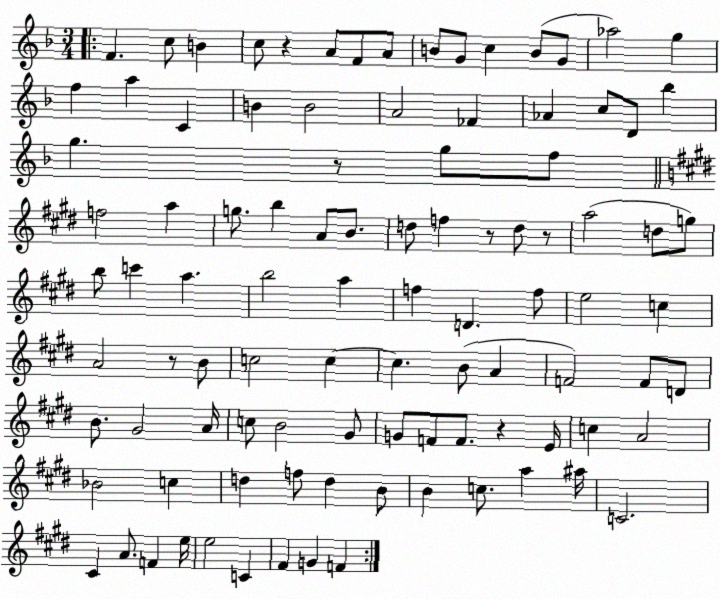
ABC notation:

X:1
T:
M:3/4
L:1/8
K:F
|: F3 c =B2 | c z2 A F A | =B G c2 (=B G | _a4) g2 |
f2 a2 C2 | =B2 =B4 | A4 _F2 | _A2 c D b2 |
g3 z g f ||
K:E
=f4 a2 | =g3/2 b2 A B3/2 | =d =f2 z =d z | (a4 =d =g) |
b =c'2 a3 | b4 a2 | =f2 =D3 =f | e4 =c2 |
A4 z B | =c4 =c2- | =c3 (B A2 | =F4) =F =D |
B3/2 G4 A/2 | =c B4 G | =G =F =F3/2 z2 E/2 | =c2 A4 |
_B4 =c2 | =d2 =f =d2 B | B2 =c3/2 a2 ^a/2 | =C6 |
C2 A3/2 =F2 e/2 | e4 =C2 | F2 =G2 =F2 :|